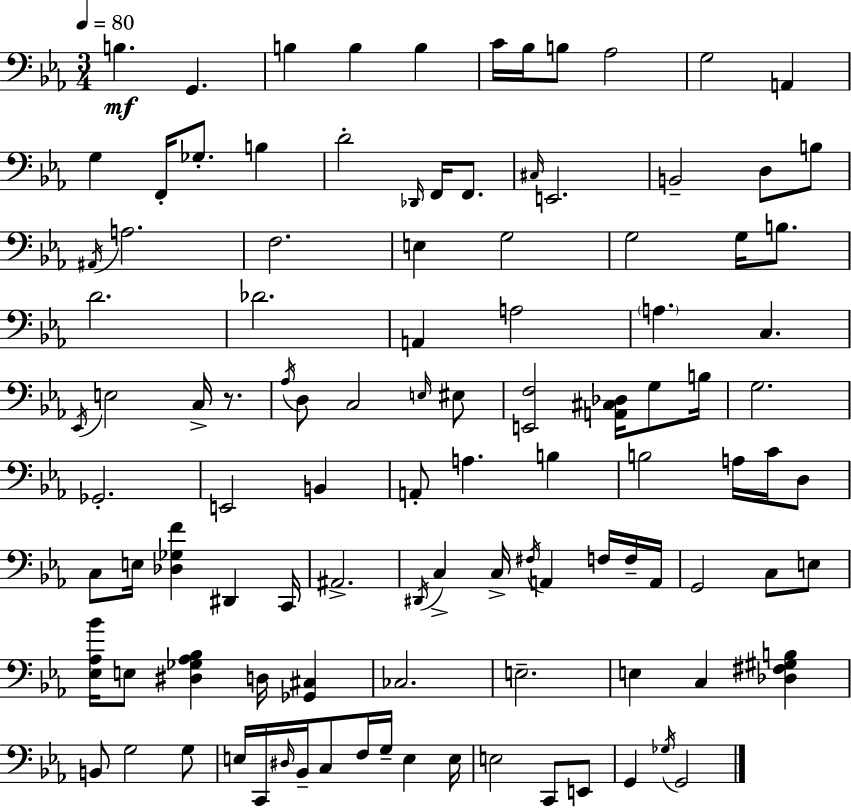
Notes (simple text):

B3/q. G2/q. B3/q B3/q B3/q C4/s Bb3/s B3/e Ab3/h G3/h A2/q G3/q F2/s Gb3/e. B3/q D4/h {Db2/s} F2/s F2/e. {C#3/s} E2/h. B2/h D3/e B3/e {A#2/s} A3/h. F3/h. E3/q G3/h G3/h G3/s B3/e. D4/h. Db4/h. A2/q A3/h A3/q. C3/q. {Eb2/s} E3/h C3/s R/e. {Ab3/s} D3/e C3/h {E3/s} E#3/e [E2,F3]/h [A2,C#3,Db3]/s G3/e B3/s G3/h. Gb2/h. E2/h B2/q A2/e A3/q. B3/q B3/h A3/s C4/s D3/e C3/e E3/s [Db3,Gb3,F4]/q D#2/q C2/s A#2/h. {D#2/s} C3/q C3/s {F#3/s} A2/q F3/s F3/s A2/s G2/h C3/e E3/e [Eb3,Ab3,Bb4]/s E3/e [D#3,Gb3,Ab3,Bb3]/q D3/s [Gb2,C#3]/q Cb3/h. E3/h. E3/q C3/q [Db3,F#3,G#3,B3]/q B2/e G3/h G3/e E3/s C2/s {D#3/s} Bb2/s C3/e F3/s G3/s E3/q E3/s E3/h C2/e E2/e G2/q {Gb3/s} G2/h